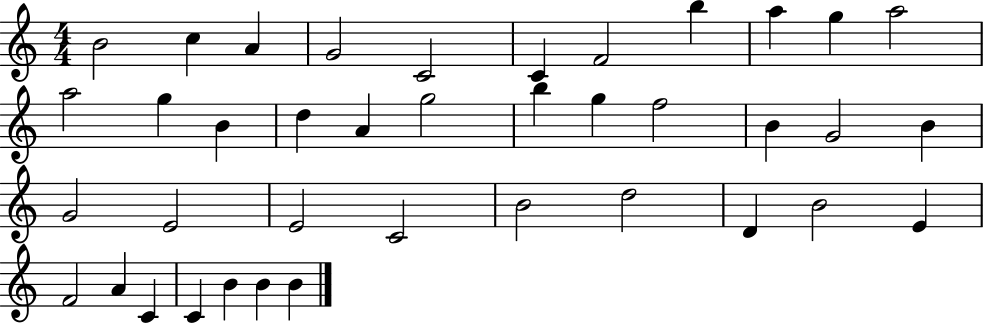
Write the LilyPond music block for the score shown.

{
  \clef treble
  \numericTimeSignature
  \time 4/4
  \key c \major
  b'2 c''4 a'4 | g'2 c'2 | c'4 f'2 b''4 | a''4 g''4 a''2 | \break a''2 g''4 b'4 | d''4 a'4 g''2 | b''4 g''4 f''2 | b'4 g'2 b'4 | \break g'2 e'2 | e'2 c'2 | b'2 d''2 | d'4 b'2 e'4 | \break f'2 a'4 c'4 | c'4 b'4 b'4 b'4 | \bar "|."
}